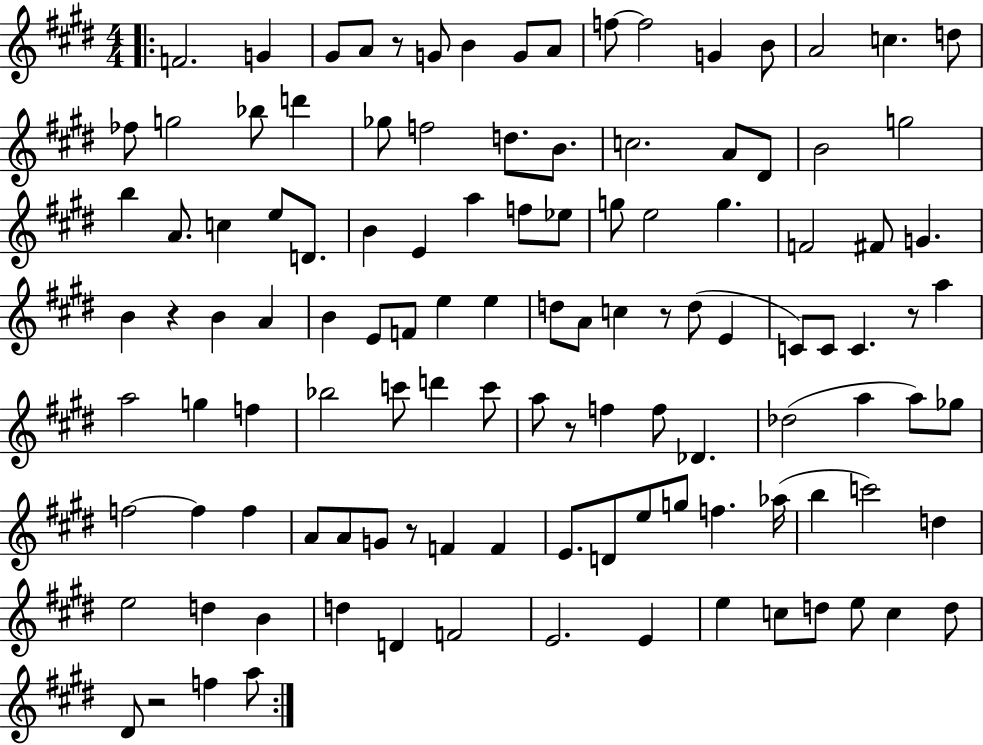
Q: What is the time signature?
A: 4/4